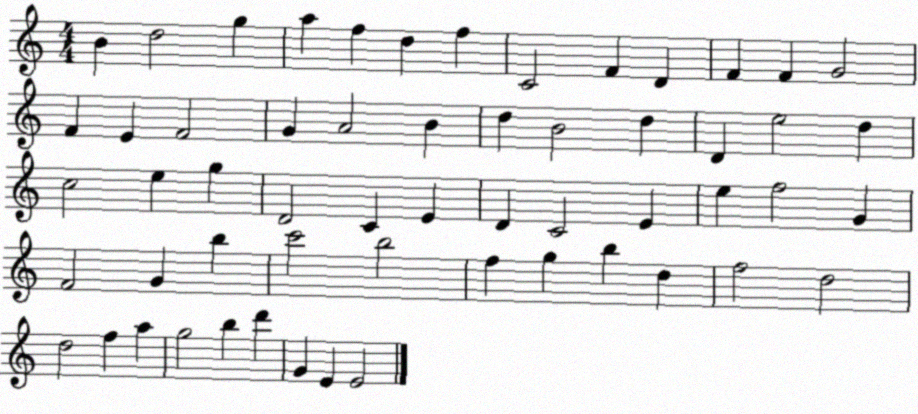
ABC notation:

X:1
T:
M:4/4
L:1/8
K:C
B2 d4 g2 | a2 f2 d2 f2 | C4 F2 D2 | F2 F2 G4 |
F2 E2 F4 | G2 A4 B2 | d2 B4 d2 | D2 e4 d2 |
c4 e2 g2 | D4 C2 E2 | D2 C4 E2 | e2 f4 G2 |
F4 G2 b2 | c'4 b4 | f2 g2 b2 d2 | f4 d4 |
d4 f2 a2 | g4 b2 d'2 | G2 E2 E4 |]